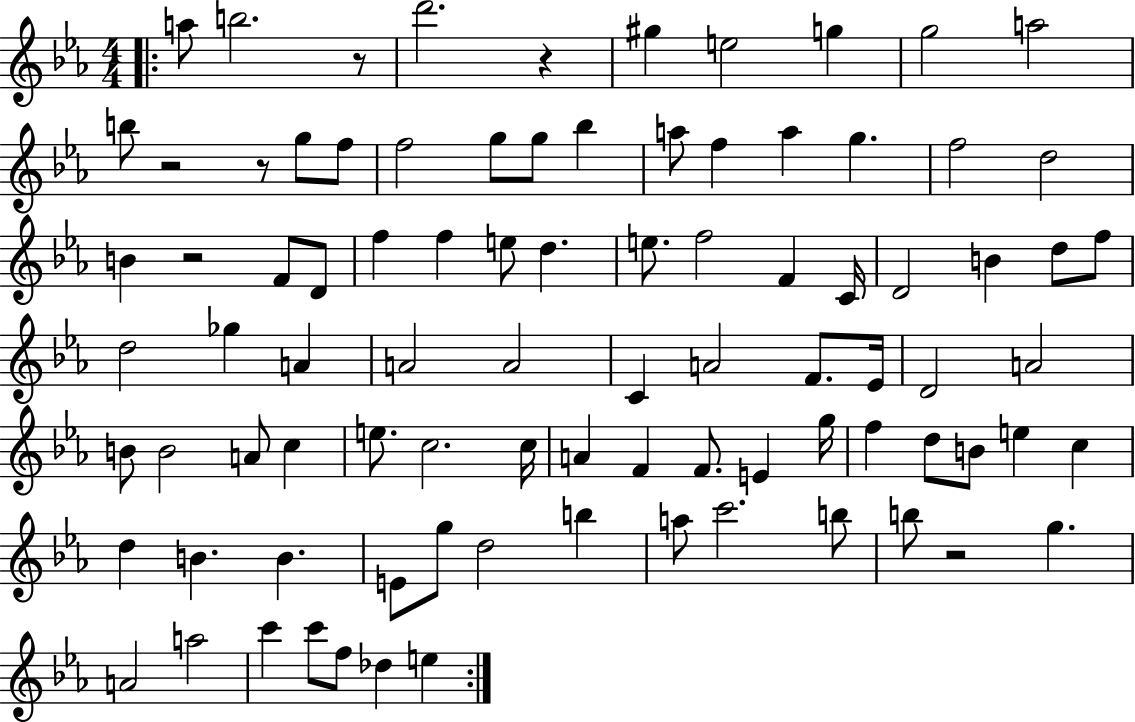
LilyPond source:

{
  \clef treble
  \numericTimeSignature
  \time 4/4
  \key ees \major
  \repeat volta 2 { \bar ".|:" a''8 b''2. r8 | d'''2. r4 | gis''4 e''2 g''4 | g''2 a''2 | \break b''8 r2 r8 g''8 f''8 | f''2 g''8 g''8 bes''4 | a''8 f''4 a''4 g''4. | f''2 d''2 | \break b'4 r2 f'8 d'8 | f''4 f''4 e''8 d''4. | e''8. f''2 f'4 c'16 | d'2 b'4 d''8 f''8 | \break d''2 ges''4 a'4 | a'2 a'2 | c'4 a'2 f'8. ees'16 | d'2 a'2 | \break b'8 b'2 a'8 c''4 | e''8. c''2. c''16 | a'4 f'4 f'8. e'4 g''16 | f''4 d''8 b'8 e''4 c''4 | \break d''4 b'4. b'4. | e'8 g''8 d''2 b''4 | a''8 c'''2. b''8 | b''8 r2 g''4. | \break a'2 a''2 | c'''4 c'''8 f''8 des''4 e''4 | }
}